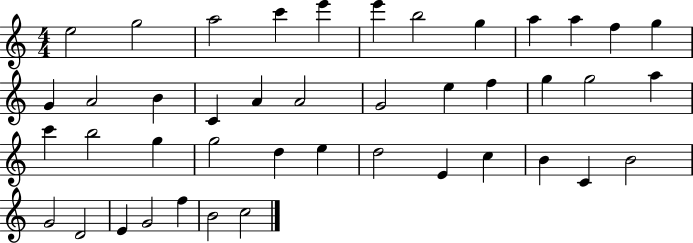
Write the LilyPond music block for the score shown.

{
  \clef treble
  \numericTimeSignature
  \time 4/4
  \key c \major
  e''2 g''2 | a''2 c'''4 e'''4 | e'''4 b''2 g''4 | a''4 a''4 f''4 g''4 | \break g'4 a'2 b'4 | c'4 a'4 a'2 | g'2 e''4 f''4 | g''4 g''2 a''4 | \break c'''4 b''2 g''4 | g''2 d''4 e''4 | d''2 e'4 c''4 | b'4 c'4 b'2 | \break g'2 d'2 | e'4 g'2 f''4 | b'2 c''2 | \bar "|."
}